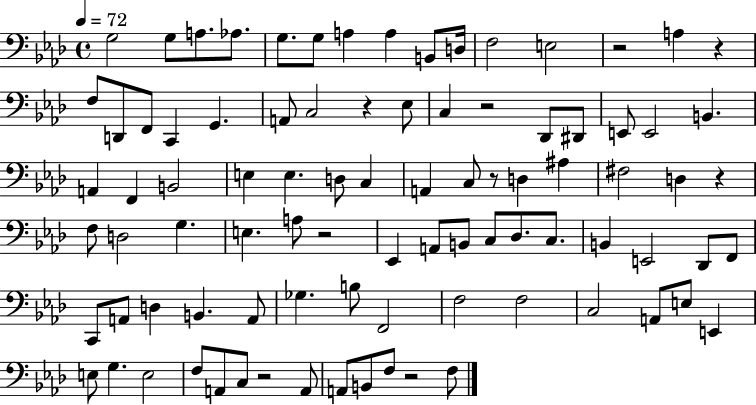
X:1
T:
M:C
L:1/8
Q:1/4=72
K:Ab clef=bass
G,4 G, =A,3/2 _A,3/2 | G,3/2 G, =A,2 =A,2 =B,, =D,/2 | F,4 =E,4 | z4 =A,2 z2 |
F, =D,, F,, C,,2 G,,3 | =A,, C,4 z2 E, | C,2 z4 D,, ^D,, | =E,, =E,,4 =B,,3 |
=A,,2 F,,2 =B,,4 | =E,2 =E,3 =D, C,2 | =A,,2 C, z =D,2 ^A,2 | ^F,4 =D,2 z2 |
F, =D,4 G,3 | =E,3 =A, z4 | E,,2 =A,, =B,, C, D,3/2 C,3/2 | =B,,2 =E,,4 D,, F,, |
C,, =A,, =D,2 =B,,3 =A,, | _G,3 =B, F,,4 | F,4 F,4 | C,4 =A,, =E, =E,,2 |
=E, G,3 =E,4 | F, =A,, C, z4 =A,, | =A,, =B,, F, z4 F, |]